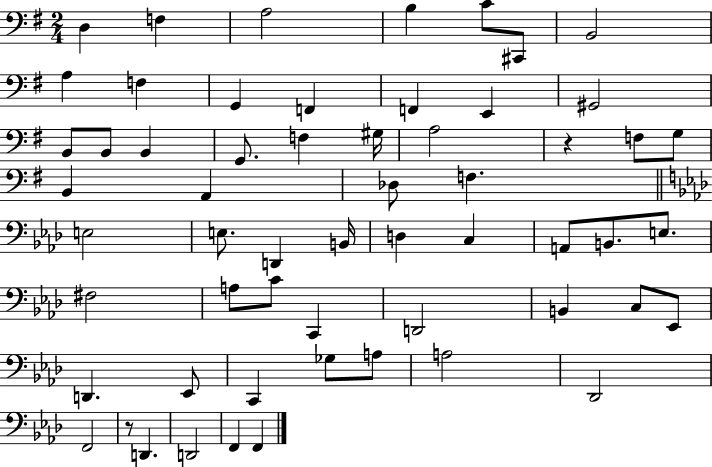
D3/q F3/q A3/h B3/q C4/e C#2/e B2/h A3/q F3/q G2/q F2/q F2/q E2/q G#2/h B2/e B2/e B2/q G2/e. F3/q G#3/s A3/h R/q F3/e G3/e B2/q A2/q Db3/e F3/q. E3/h E3/e. D2/q B2/s D3/q C3/q A2/e B2/e. E3/e. F#3/h A3/e C4/e C2/q D2/h B2/q C3/e Eb2/e D2/q. Eb2/e C2/q Gb3/e A3/e A3/h Db2/h F2/h R/e D2/q. D2/h F2/q F2/q